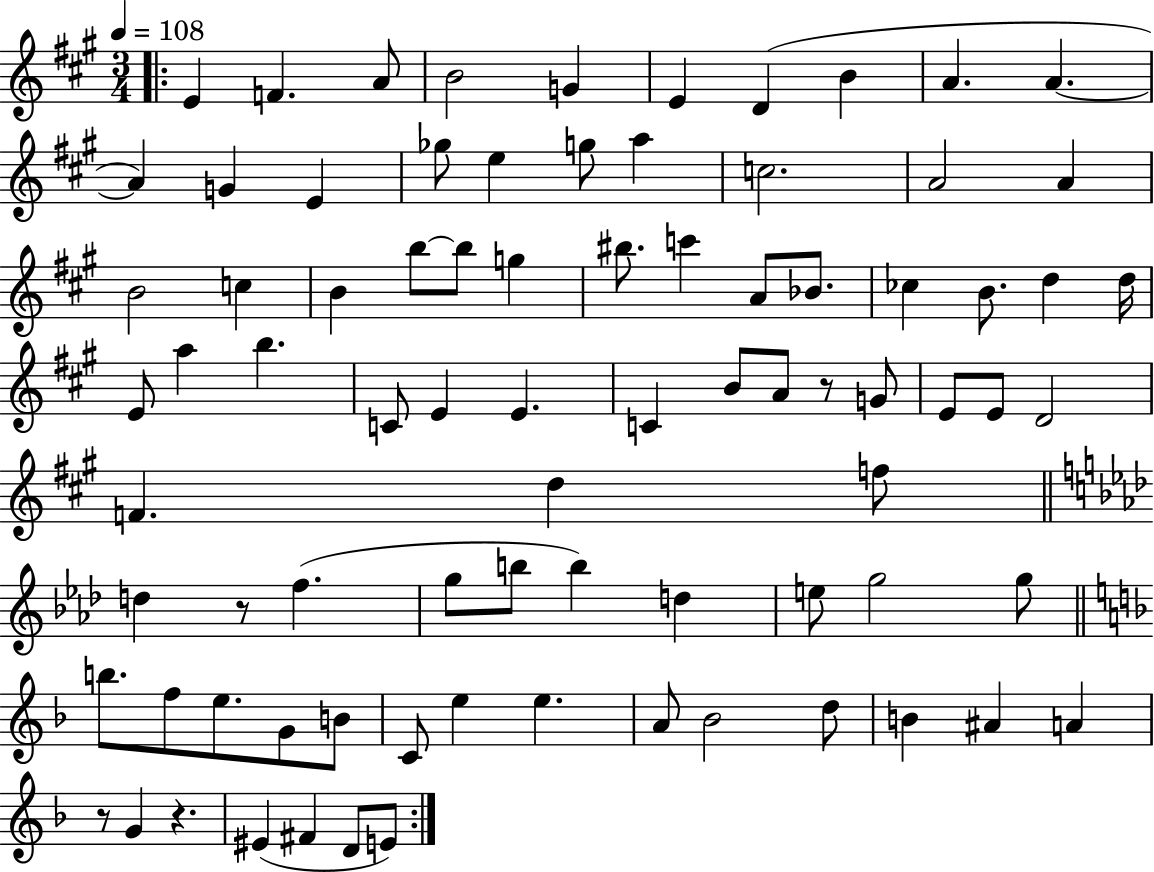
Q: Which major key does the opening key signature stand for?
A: A major